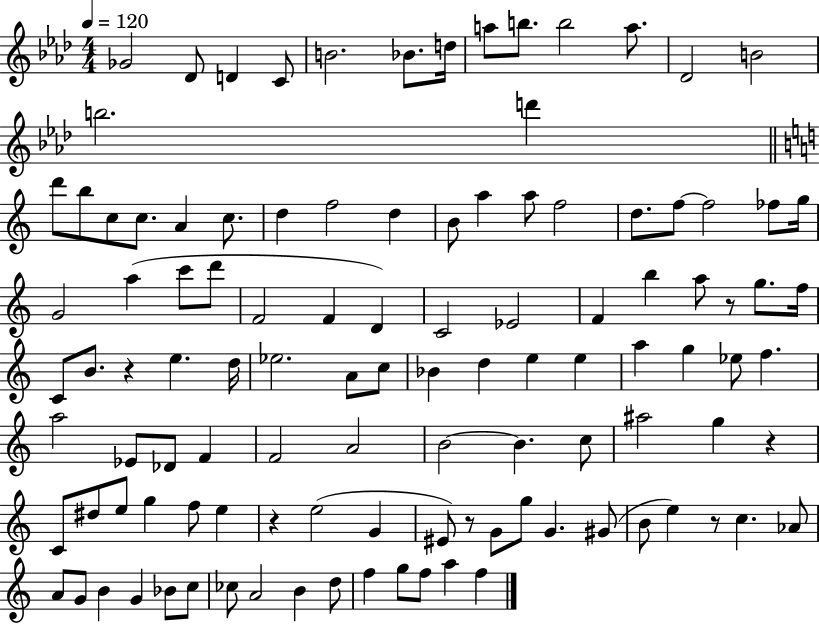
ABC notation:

X:1
T:
M:4/4
L:1/8
Q:1/4=120
K:Ab
_G4 D =D2 C | =B6 _B3/2 =d/2 | =a =b3/2 =b4 =a3/2 | D4 =B4 |
=b6 =d'2 ||
K:Am
d' b c c3/2 A2 c3/2 | d2 f4 d2 | B a2 a f4 | d3/2 f- f4 _f g/2 |
G4 (a2 c' d' | F4 F2 D2) | C4 _E4 | F2 b2 a z g3/2 f/2 |
C B3/2 z2 e3 d/2 | _e6 A c | _B2 d2 e2 e2 | a2 g2 _e f3 |
a4 _E _D F2 | F4 A4 | B4- B3 c | ^a4 g2 z2 |
C ^d e g2 f e2 | z2 (e4 G2 | ^E) z G g G3 (^G | B e2) z c3 _A |
A G B2 G2 _B c | _c A4 B2 d | f2 g f a2 f2 |]